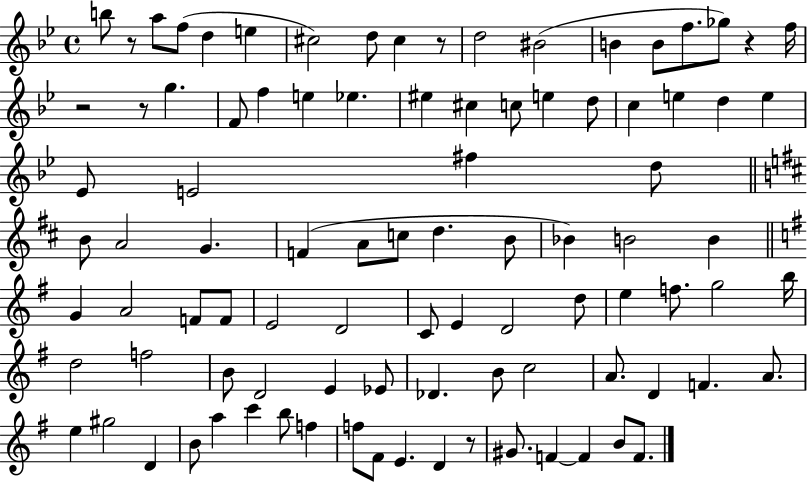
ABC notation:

X:1
T:
M:C
L:1/8
K:Bb
=b z a (f d2 =e2 | ^c4) d ^c2 z | d4 (^B4 | =B2 =B f3/2 _g) z2 f/2 |
z4 z g3 | F f2 =e2 _e3 | ^e2 ^c2 =c =e2 d | c2 =e2 d2 =e2 |
E =E4 ^f2 d ||
K:D
B A4 G3 | (=F2 A =c d3 B | _B2) =B4 =B2 ||
K:G
G2 A4 =F =F | E4 D4 | C E2 D4 d | e2 =f3/2 g4 b/2 |
d4 =f4 | B D4 E2 _E | _D3 B c4 | A3/2 D2 =F3 A3/2 |
e2 ^g4 D2 | B a2 c'2 b =f2 | =f ^F E3 D2 z | ^G3/2 =F2- =F2 B =F3/2 |]